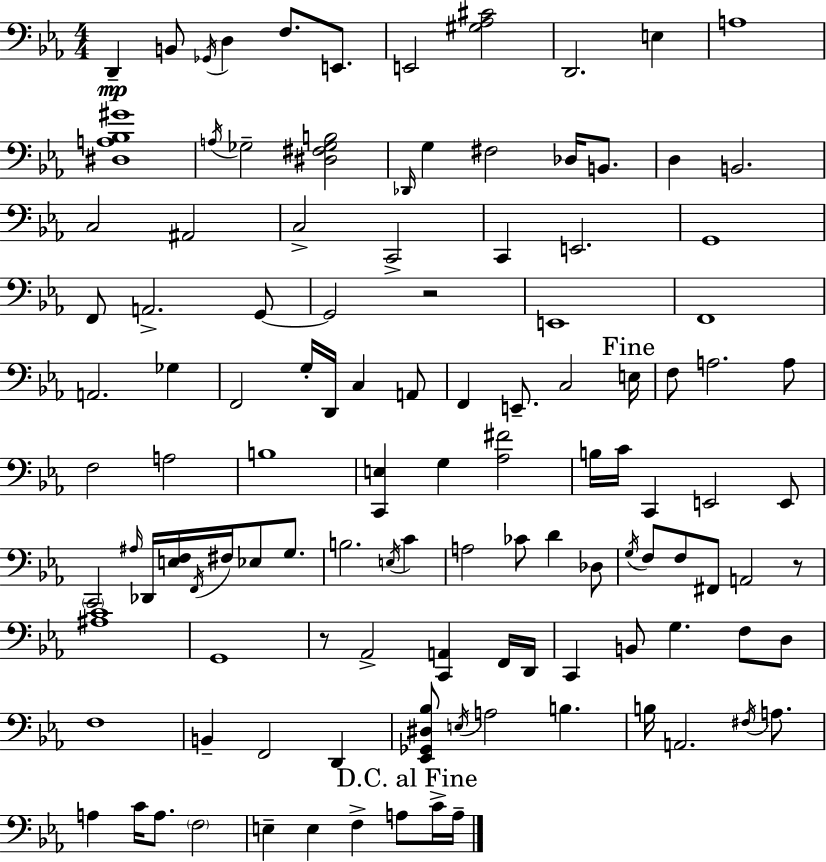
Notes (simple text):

D2/q B2/e {Gb2/s} D3/q F3/e. E2/e. E2/h [G#3,Ab3,C#4]/h D2/h. E3/q A3/w [D#3,A3,Bb3,G#4]/w {A3/s} Gb3/h [D#3,F#3,Gb3,B3]/h {Db2/s} G3/q F#3/h Db3/s B2/e. D3/q B2/h. C3/h A#2/h C3/h C2/h C2/q E2/h. G2/w F2/e A2/h. G2/e G2/h R/h E2/w F2/w A2/h. Gb3/q F2/h G3/s D2/s C3/q A2/e F2/q E2/e. C3/h E3/s F3/e A3/h. A3/e F3/h A3/h B3/w [C2,E3]/q G3/q [Ab3,F#4]/h B3/s C4/s C2/q E2/h E2/e C2/h {A#3/s} Db2/s [E3,F3]/s {F2/s} F#3/s Eb3/e G3/e. B3/h. {E3/s} C4/q A3/h Cb4/e D4/q Db3/e {G3/s} F3/e F3/e F#2/e A2/h R/e [A#3,C4]/w G2/w R/e Ab2/h [C2,A2]/q F2/s D2/s C2/q B2/e G3/q. F3/e D3/e F3/w B2/q F2/h D2/q [Eb2,Gb2,D#3,Bb3]/e {E3/s} A3/h B3/q. B3/s A2/h. {F#3/s} A3/e. A3/q C4/s A3/e. F3/h E3/q E3/q F3/q A3/e C4/s A3/s